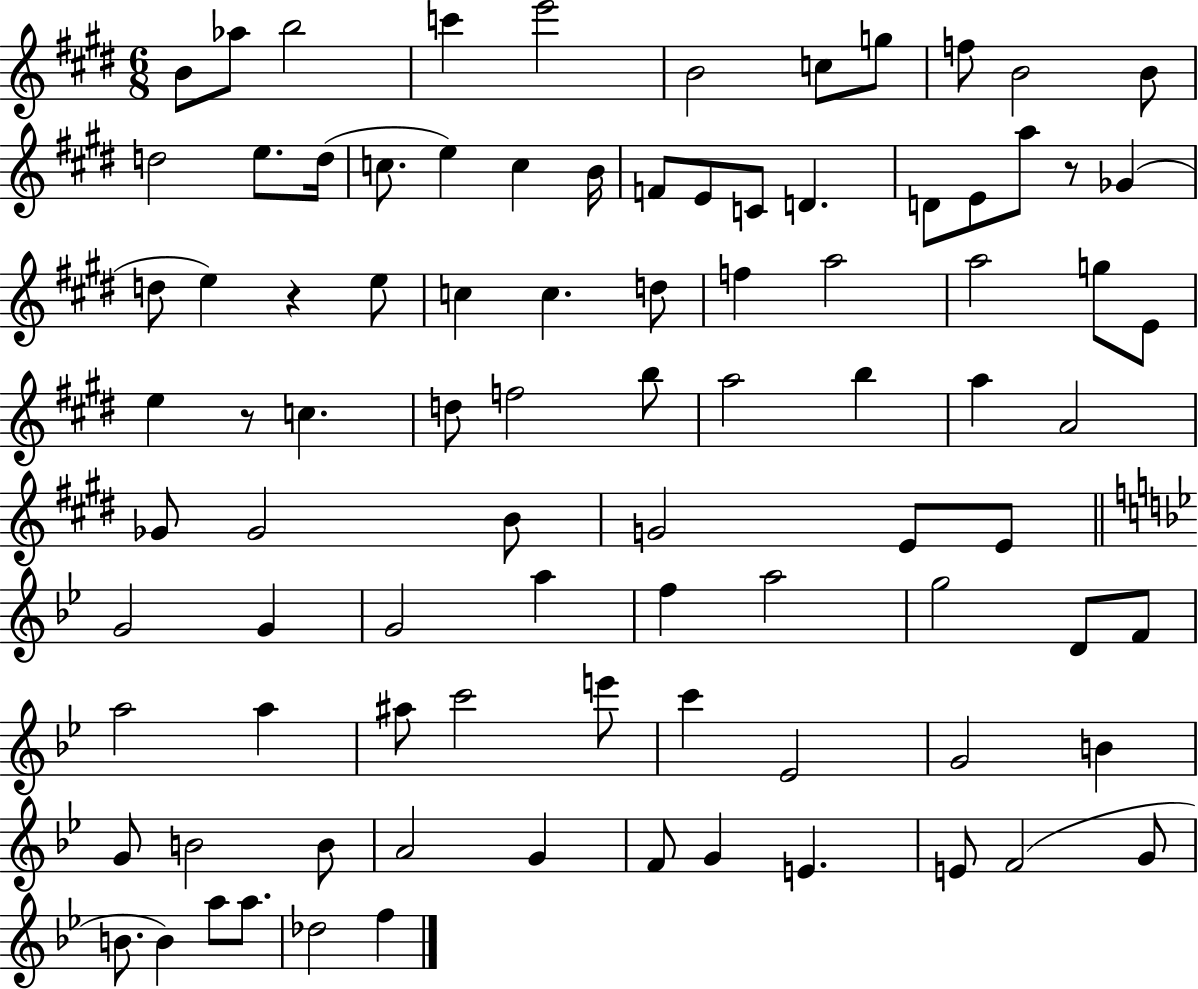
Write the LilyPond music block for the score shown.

{
  \clef treble
  \numericTimeSignature
  \time 6/8
  \key e \major
  b'8 aes''8 b''2 | c'''4 e'''2 | b'2 c''8 g''8 | f''8 b'2 b'8 | \break d''2 e''8. d''16( | c''8. e''4) c''4 b'16 | f'8 e'8 c'8 d'4. | d'8 e'8 a''8 r8 ges'4( | \break d''8 e''4) r4 e''8 | c''4 c''4. d''8 | f''4 a''2 | a''2 g''8 e'8 | \break e''4 r8 c''4. | d''8 f''2 b''8 | a''2 b''4 | a''4 a'2 | \break ges'8 ges'2 b'8 | g'2 e'8 e'8 | \bar "||" \break \key g \minor g'2 g'4 | g'2 a''4 | f''4 a''2 | g''2 d'8 f'8 | \break a''2 a''4 | ais''8 c'''2 e'''8 | c'''4 ees'2 | g'2 b'4 | \break g'8 b'2 b'8 | a'2 g'4 | f'8 g'4 e'4. | e'8 f'2( g'8 | \break b'8. b'4) a''8 a''8. | des''2 f''4 | \bar "|."
}